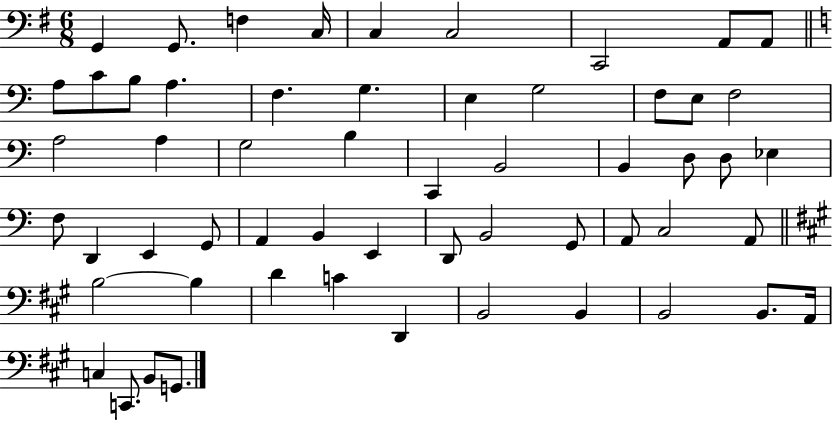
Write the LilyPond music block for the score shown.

{
  \clef bass
  \numericTimeSignature
  \time 6/8
  \key g \major
  g,4 g,8. f4 c16 | c4 c2 | c,2 a,8 a,8 | \bar "||" \break \key c \major a8 c'8 b8 a4. | f4. g4. | e4 g2 | f8 e8 f2 | \break a2 a4 | g2 b4 | c,4 b,2 | b,4 d8 d8 ees4 | \break f8 d,4 e,4 g,8 | a,4 b,4 e,4 | d,8 b,2 g,8 | a,8 c2 a,8 | \break \bar "||" \break \key a \major b2~ b4 | d'4 c'4 d,4 | b,2 b,4 | b,2 b,8. a,16 | \break c4 c,8. b,8 g,8. | \bar "|."
}